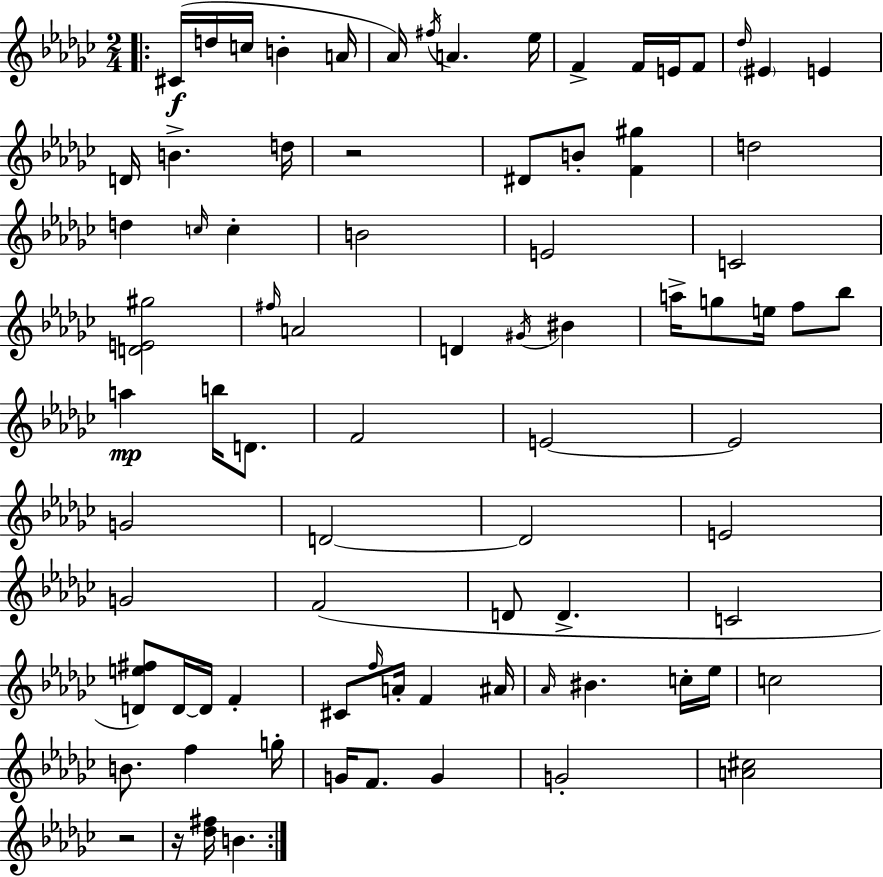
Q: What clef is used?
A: treble